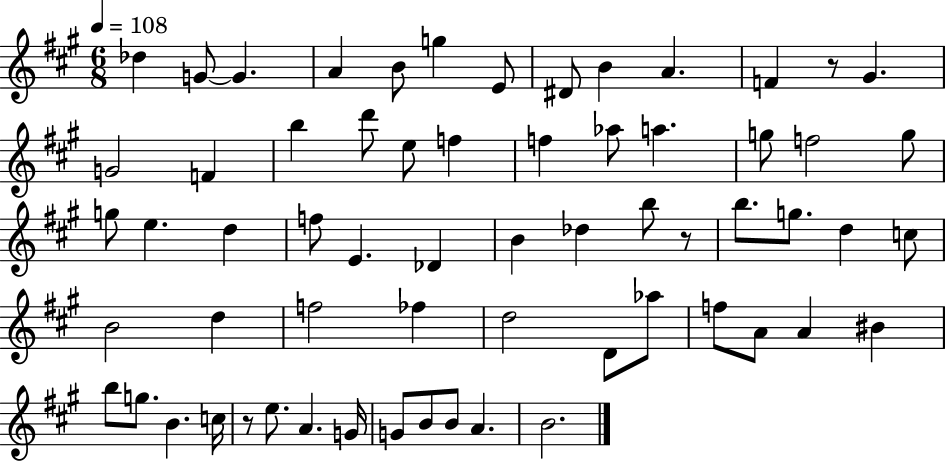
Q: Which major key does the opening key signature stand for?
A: A major